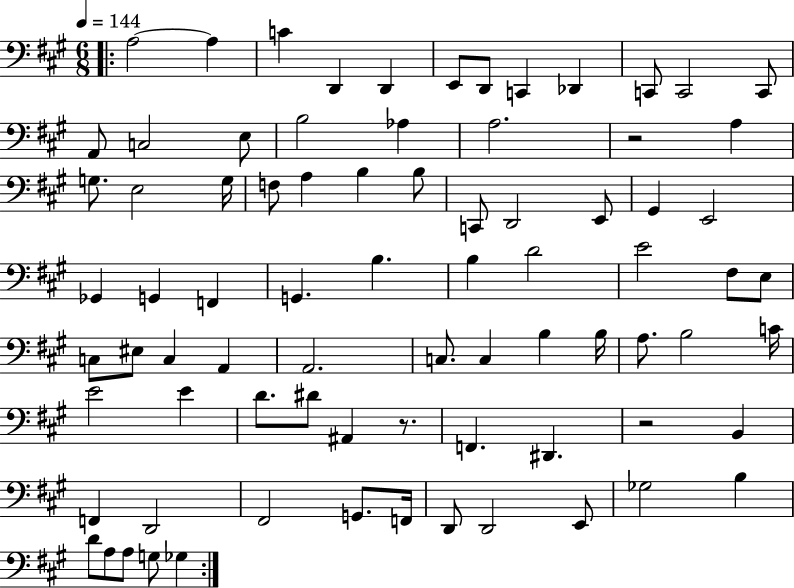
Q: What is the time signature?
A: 6/8